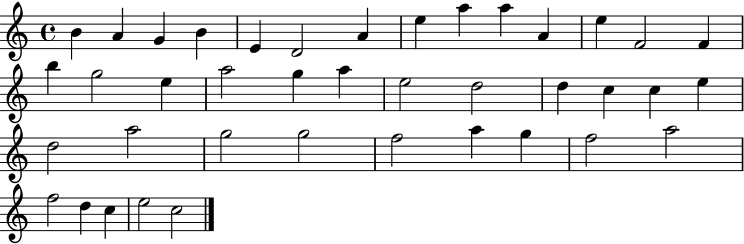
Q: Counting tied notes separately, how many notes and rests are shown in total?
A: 40